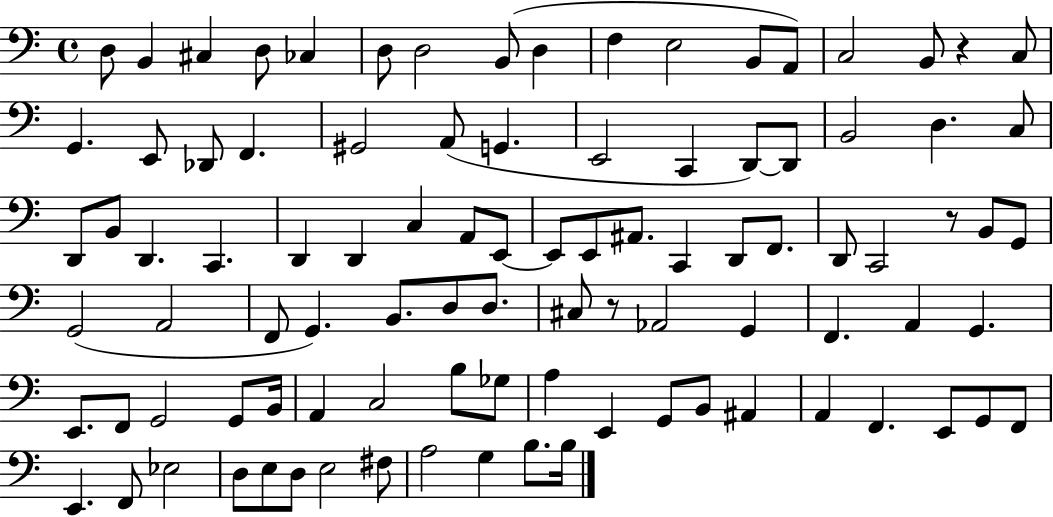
{
  \clef bass
  \time 4/4
  \defaultTimeSignature
  \key c \major
  d8 b,4 cis4 d8 ces4 | d8 d2 b,8( d4 | f4 e2 b,8 a,8) | c2 b,8 r4 c8 | \break g,4. e,8 des,8 f,4. | gis,2 a,8( g,4. | e,2 c,4 d,8~) d,8 | b,2 d4. c8 | \break d,8 b,8 d,4. c,4. | d,4 d,4 c4 a,8 e,8~ | e,8 e,8 ais,8. c,4 d,8 f,8. | d,8 c,2 r8 b,8 g,8 | \break g,2( a,2 | f,8 g,4.) b,8. d8 d8. | cis8 r8 aes,2 g,4 | f,4. a,4 g,4. | \break e,8. f,8 g,2 g,8 b,16 | a,4 c2 b8 ges8 | a4 e,4 g,8 b,8 ais,4 | a,4 f,4. e,8 g,8 f,8 | \break e,4. f,8 ees2 | d8 e8 d8 e2 fis8 | a2 g4 b8. b16 | \bar "|."
}